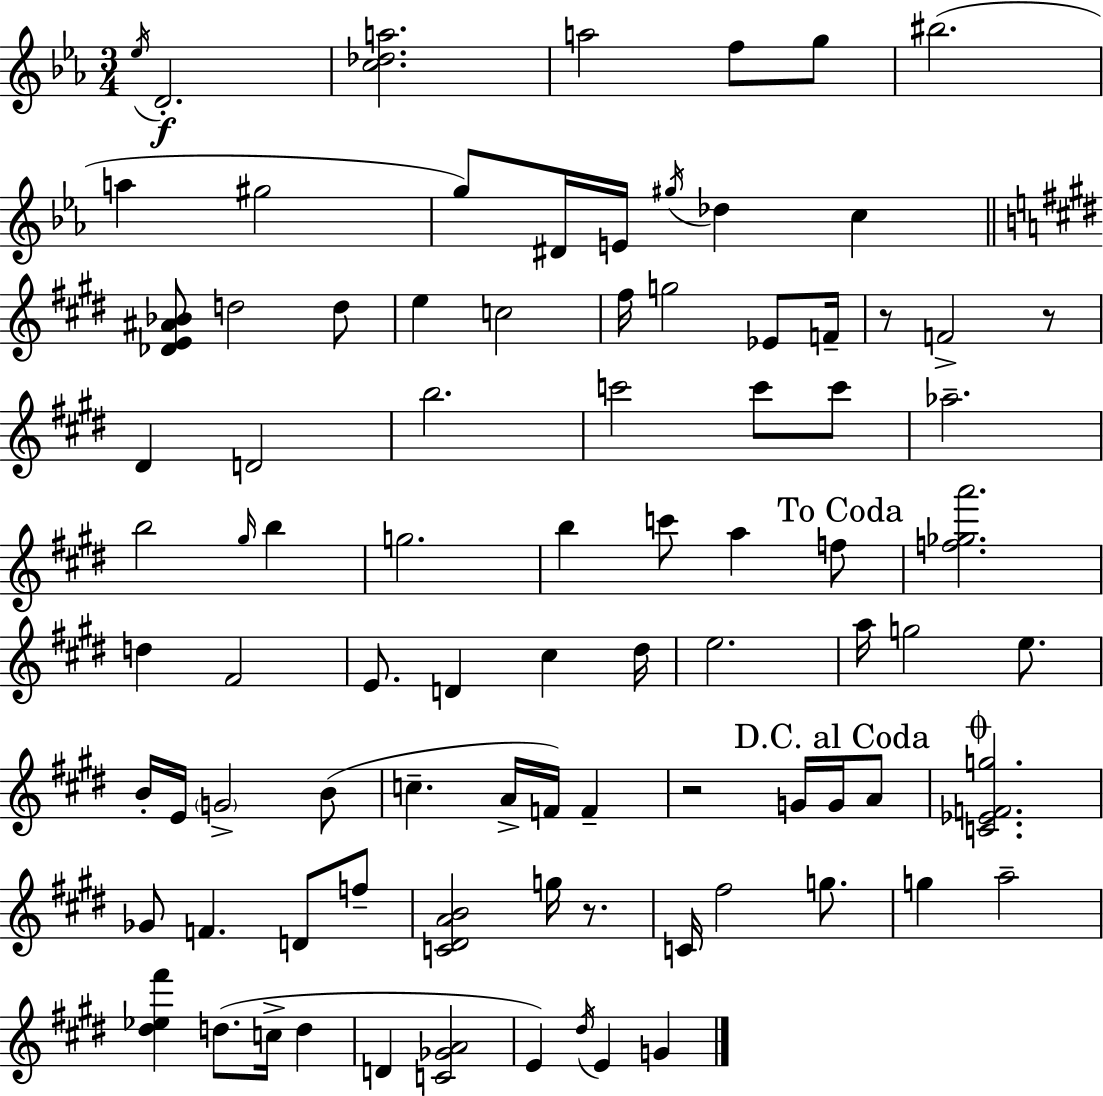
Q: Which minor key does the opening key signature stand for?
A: C minor